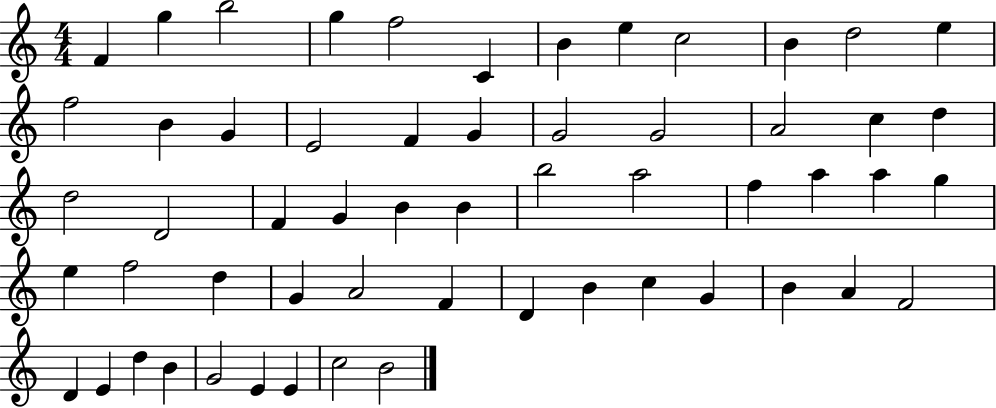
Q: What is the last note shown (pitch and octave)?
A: B4